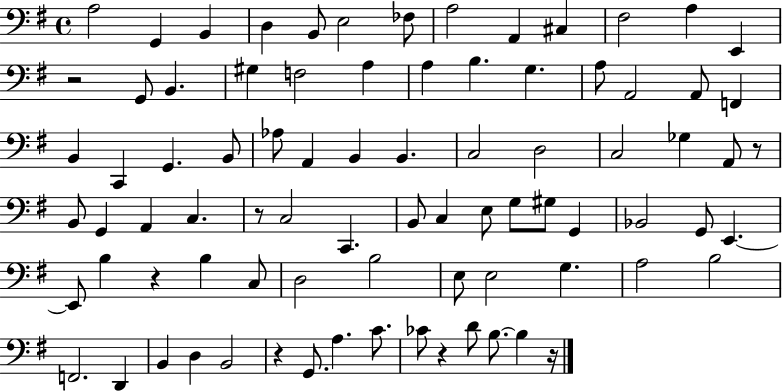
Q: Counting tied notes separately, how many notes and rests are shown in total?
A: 83